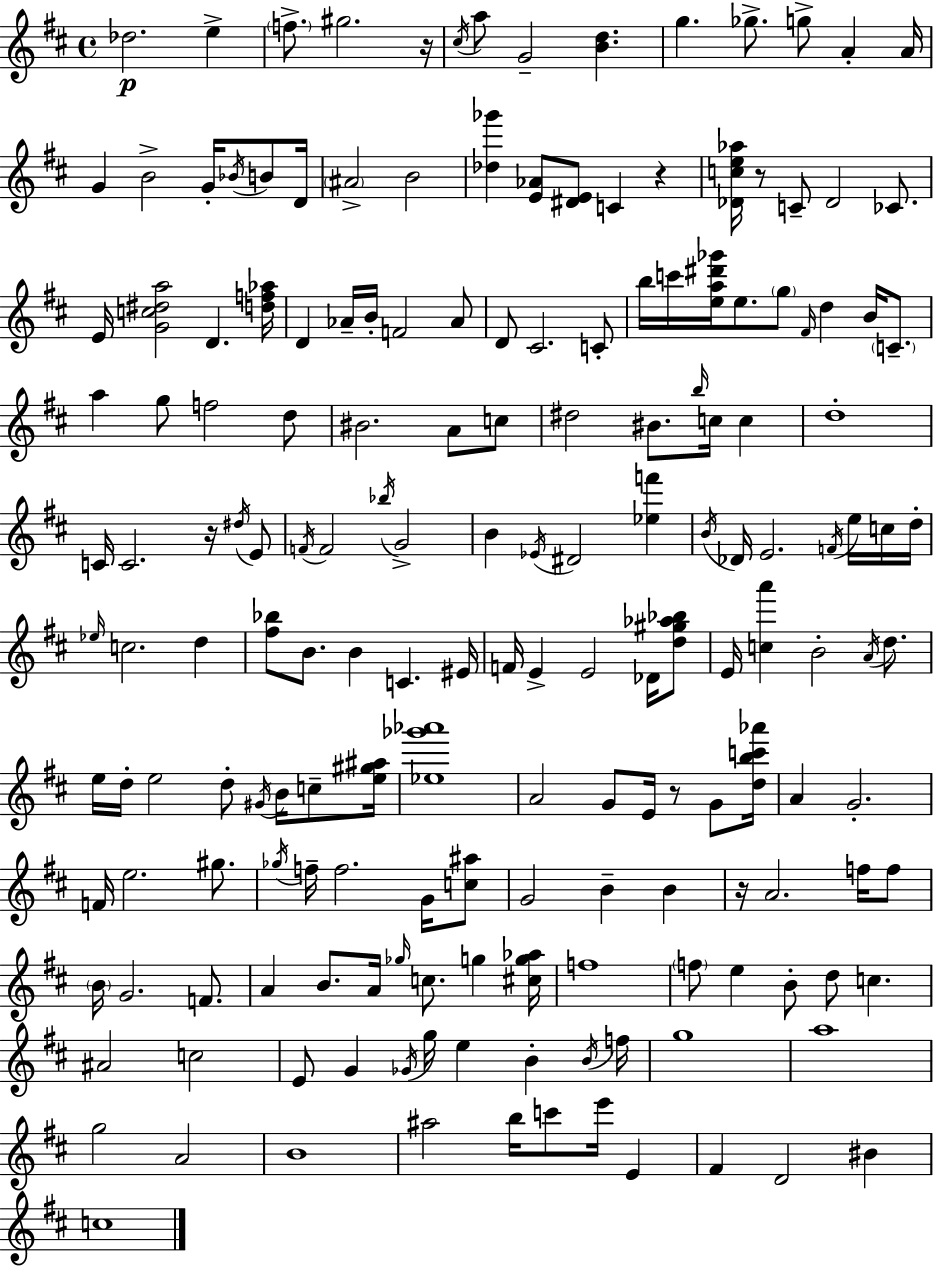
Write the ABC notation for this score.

X:1
T:
M:C
L:1/8
K:D
!p!_d6 !accent!e2 | !accent!=f3/2 ^g6 z/2 | {/c/2} a !tenuto!G4 [Bd]3 | g3 !accent!_g3/2 !accent!=g .A2 A/2 |
G2 !accent!B4 .G/2 {/_B/2} =B D/2 | !accent!^A4 B4 | [_d_g']2 [E_A] [^DE] =C2 z2 | [_D=ce_a]/2 z !tenuto!=C _D4 _C3/2 |
E/2 [G=c^da]4 =D3 [=d=f_a]/2 | D2 !tenuto!_A/2 .B/2 =F4 _A | D C6 .=C | b/2 =c'/2 [ea^d'_g']/2 e3/2 =g {F/2} =d2 B/2 !tenuto!=C3/2 |
a2 g =f4 d | ^B6 A =c | ^d4 ^B3/2 {=b/2} =c/2 =c2 | .d8 |
=C/2 =C6 z/2 {/^d/2} E | {/=F/2} =F4 {/_b/2} !accent!G4 | B2 {/_E/2} ^D4 [_e=f']2 | {/B/2} _D/2 E6 {/=F/2} e/2 =c/2 .=d/2 |
{_e/2} =c6 d2 | [f_b] =B3/2 =B2 =C3 ^E/2 | =F/2 !accent!E2 E4 _D/2 [=d^g_a_b] | E/2 [=ca']2 .B4 {/A/2} d3/2 |
e/2 .d/2 e4 .d {/^G/2} B/2 !tenuto!=c [e^g^a]/2 | [_e_g'_a']8 | A4 G E/2 z G [db=c'_a']/2 | A2 .G6 |
=F/2 e6 ^g3/2 | {/_g/2} !tenuto!=f/2 =f6 =G/2 [=c^a] | G4 !tenuto!B2 B2 | z/2 A6 =f/2 =f |
B/2 G6 =F3/2 | A2 B3/2 A/2 {_g/2} =c3/2 =g2 [^c=g_a]/2 | =f8 | =f e2 .B d =c3 |
^A4 =c4 | E G2 {/_G/2} =g/2 e2 .B2 {/B/2} =f/2 | g8 | a8 |
g4 A4 | B8 | ^a4 b/2 =c' e'/2 E2 | F2 D4 ^B2 |
=c8 |]